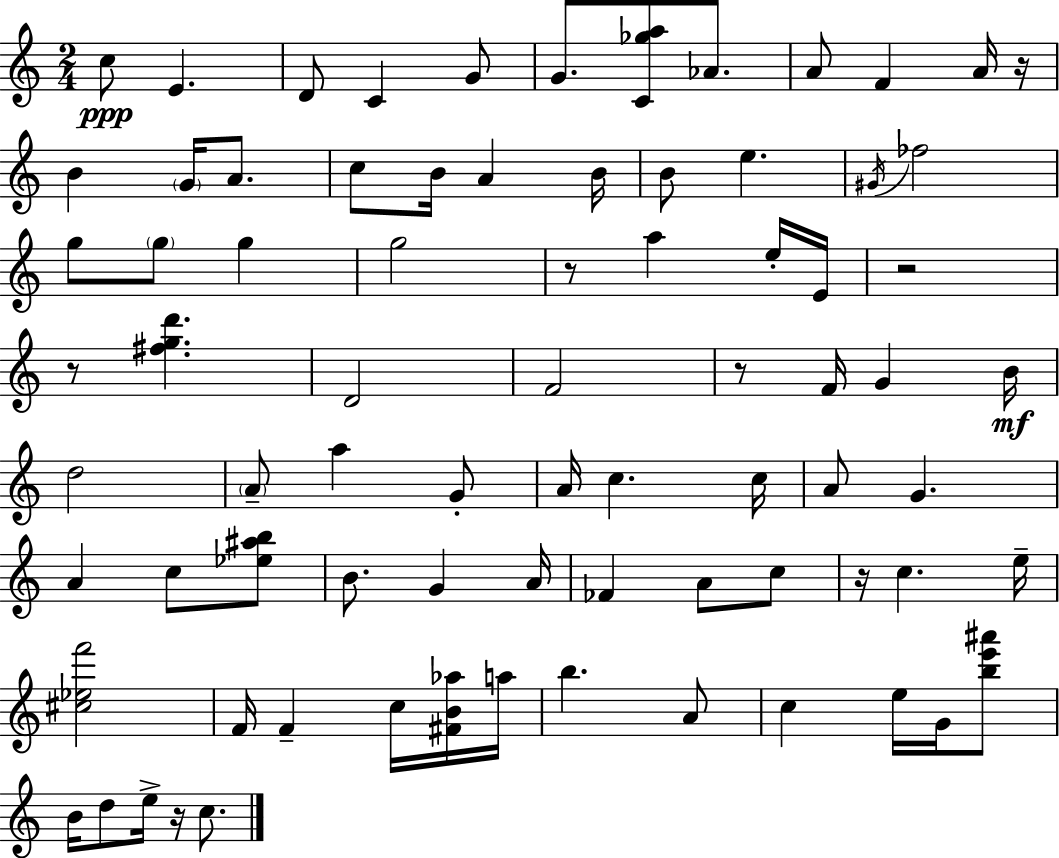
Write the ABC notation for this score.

X:1
T:
M:2/4
L:1/8
K:Am
!ppp!c E3 | D C2 G | G3/2 [C_ga] _A3/2 | A F2 A/2 z/2 |
B2 G/2 A3/2 | c B/2 A2 B/2 | B e3 | {/^G/2} _f4 |
g g g2 | g4 | z a2 .e/2 E/2 | z4 |
z [^fgd']3 | D4 | F4 | z F/2 G2 !mf!B/2 |
d4 | !tenuto!A a2 .G | A/2 c3 c/2 | A G3 |
A2 c [_e^ab] | B3/2 G2 A/2 | _F2 A c | z/2 c3 !tenuto!e/2 |
[^c_ef']4 | F/2 !tenuto!F2 c/2 [^FB_a]/2 =a/2 | b3 A | c2 e/2 G/2 [be'^a'] |
B/2 d !accent!e/2 z/2 c3/2 |]